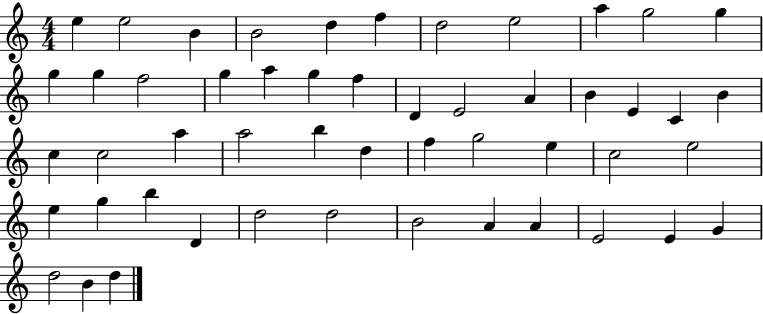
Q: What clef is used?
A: treble